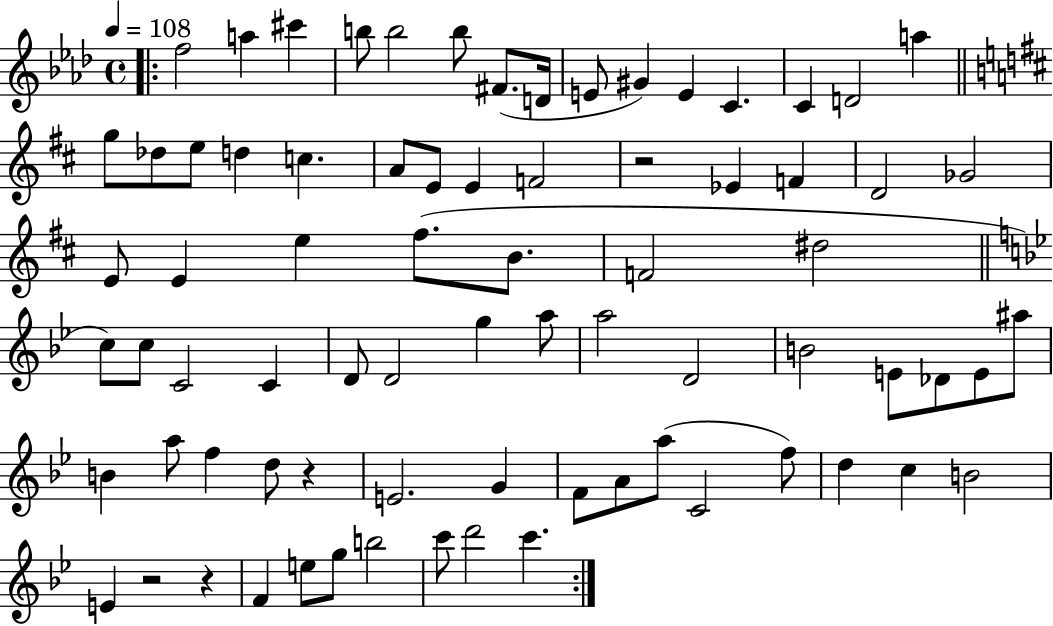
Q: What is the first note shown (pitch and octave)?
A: F5